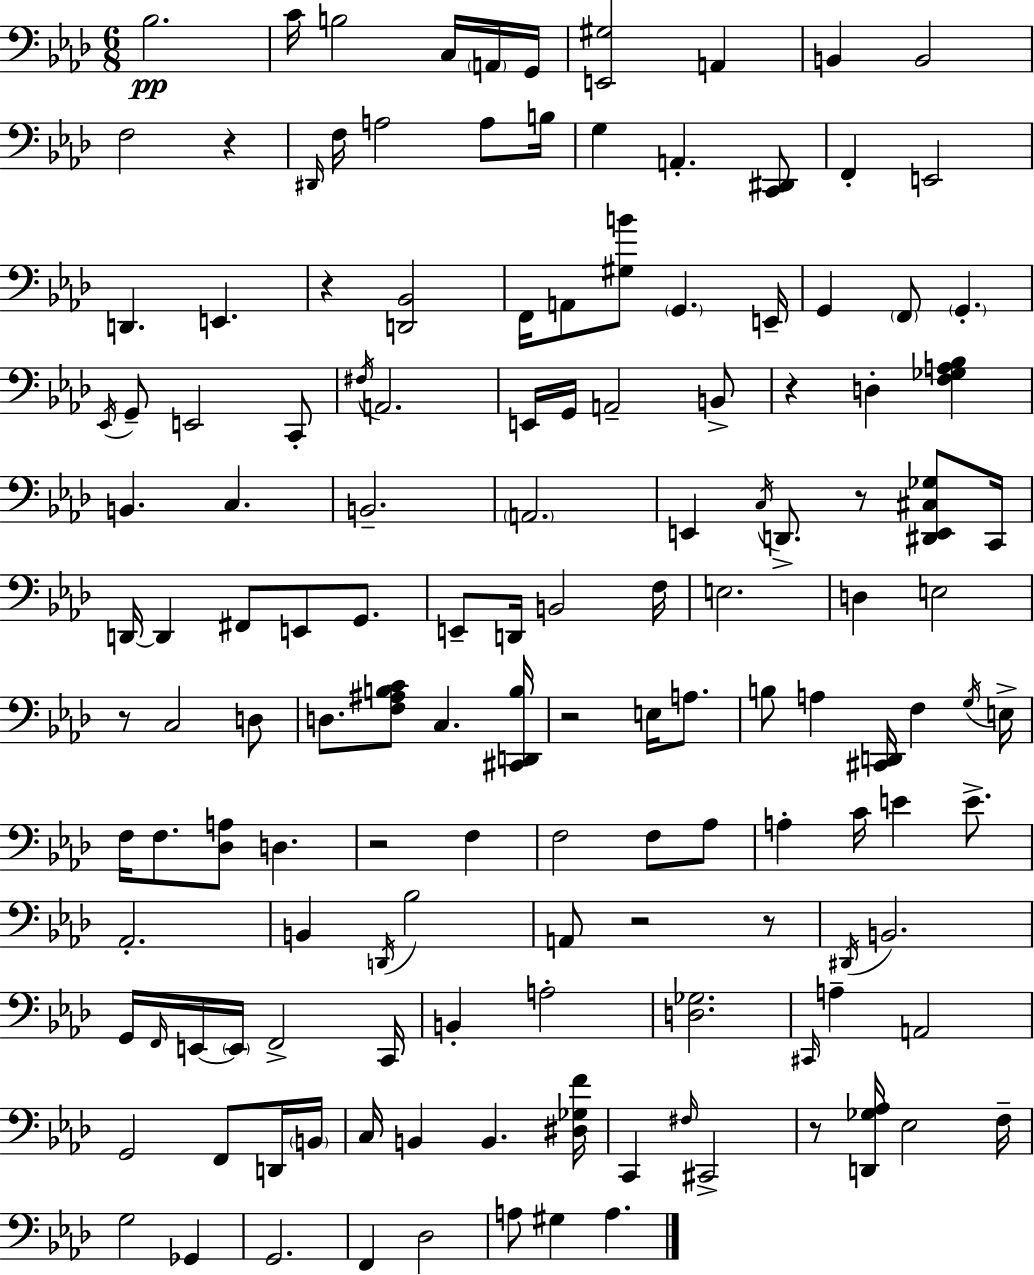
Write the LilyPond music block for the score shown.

{
  \clef bass
  \numericTimeSignature
  \time 6/8
  \key aes \major
  bes2.\pp | c'16 b2 c16 \parenthesize a,16 g,16 | <e, gis>2 a,4 | b,4 b,2 | \break f2 r4 | \grace { dis,16 } f16 a2 a8 b16 | g4 a,4.-. <c, dis,>8 | f,4-. e,2 | \break d,4. e,4. | r4 <d, bes,>2 | f,16 a,8 <gis b'>8 \parenthesize g,4. e,16-- | g,4 \parenthesize f,8 \parenthesize g,4.-. | \break \acciaccatura { ees,16 } g,8-- e,2 c,8-. | \acciaccatura { fis16 } a,2. | e,16 g,16 a,2-- b,8-> | r4 d4-. <f ges a bes>4 | \break b,4. c4. | b,2.-- | \parenthesize a,2. | e,4 \acciaccatura { c16 } d,8.-> r8 <dis, e, cis ges>8 c,16 | \break d,16~ d,4 fis,8 e,8 g,8. | e,8-- d,16 b,2 f16 | e2. | d4 e2 | \break r8 c2 d8 | d8. <f ais b c'>8 c4. <cis, d, b>16 | r2 e16 a8. | b8 a4 <cis, d,>16 f4 \acciaccatura { g16 } e16-> | \break f16 f8. <des a>8 d4. | r2 f4 | f2 f8 aes8 | a4-. c'16 e'4 e'8.-> | \break aes,2.-. | b,4 \acciaccatura { d,16 } bes2 | a,8 r2 r8 | \acciaccatura { dis,16 } b,2. | \break g,16 \grace { f,16 } e,16~ \parenthesize e,16 f,2-> c,16 | b,4-. a2-. | <d ges>2. | \grace { cis,16 } a4-- a,2 | \break g,2 f,8 d,16 \parenthesize b,16 | c16 b,4 b,4. <dis ges f'>16 | c,4 \grace { fis16 } cis,2-> | r8 <d, ges aes>16 ees2 f16-- | \break g2 ges,4 | g,2. | f,4 des2 | a8 gis4 a4. | \break \bar "|."
}